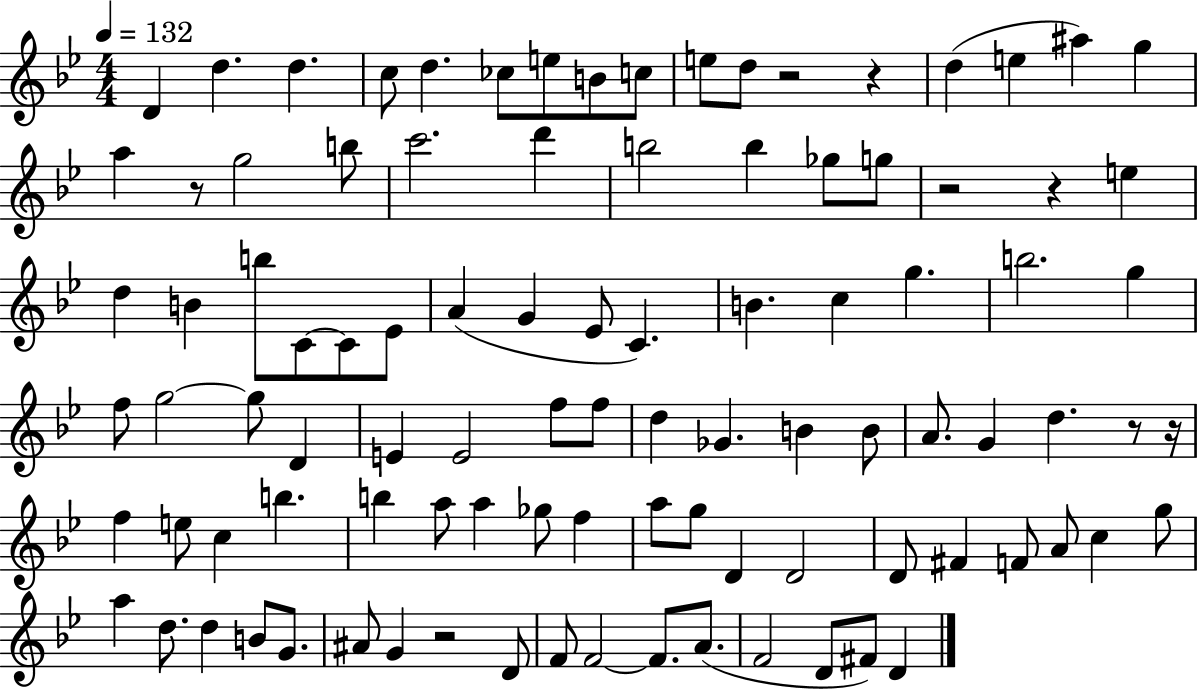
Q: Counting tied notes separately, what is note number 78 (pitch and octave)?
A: B4